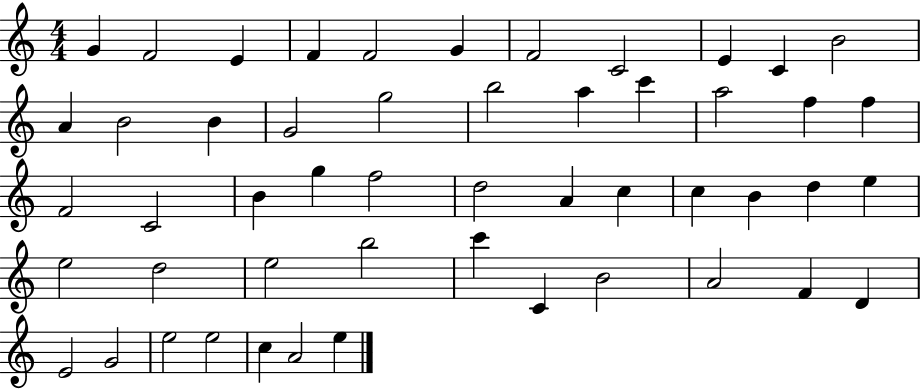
G4/q F4/h E4/q F4/q F4/h G4/q F4/h C4/h E4/q C4/q B4/h A4/q B4/h B4/q G4/h G5/h B5/h A5/q C6/q A5/h F5/q F5/q F4/h C4/h B4/q G5/q F5/h D5/h A4/q C5/q C5/q B4/q D5/q E5/q E5/h D5/h E5/h B5/h C6/q C4/q B4/h A4/h F4/q D4/q E4/h G4/h E5/h E5/h C5/q A4/h E5/q